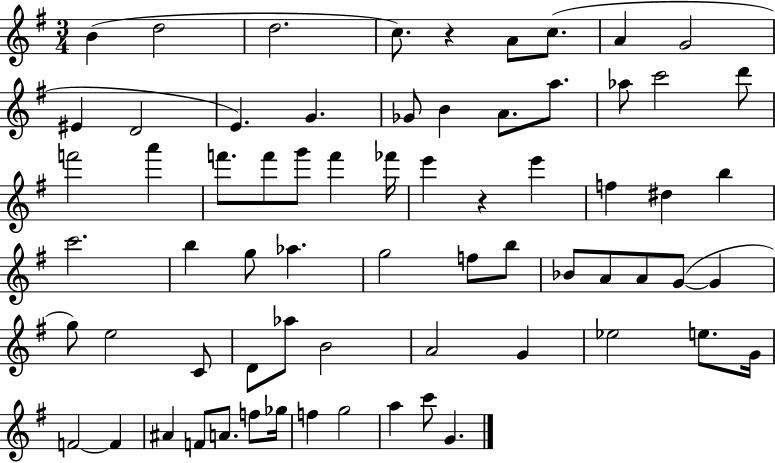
B4/q D5/h D5/h. C5/e. R/q A4/e C5/e. A4/q G4/h E#4/q D4/h E4/q. G4/q. Gb4/e B4/q A4/e. A5/e. Ab5/e C6/h D6/e F6/h A6/q F6/e. F6/e G6/e F6/q Fb6/s E6/q R/q E6/q F5/q D#5/q B5/q C6/h. B5/q G5/e Ab5/q. G5/h F5/e B5/e Bb4/e A4/e A4/e G4/e G4/q G5/e E5/h C4/e D4/e Ab5/e B4/h A4/h G4/q Eb5/h E5/e. G4/s F4/h F4/q A#4/q F4/e A4/e. F5/e Gb5/s F5/q G5/h A5/q C6/e G4/q.